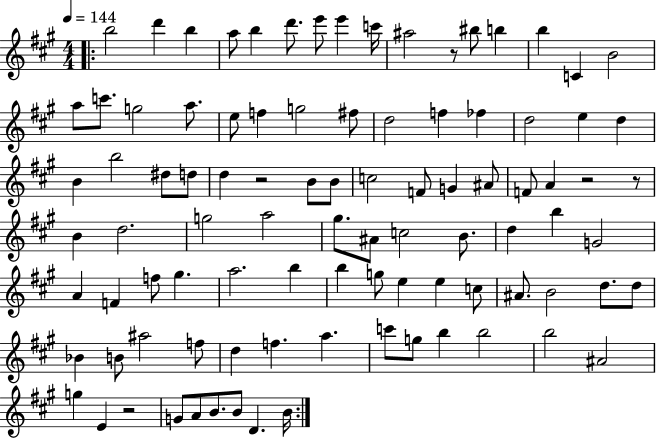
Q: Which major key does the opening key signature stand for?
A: A major